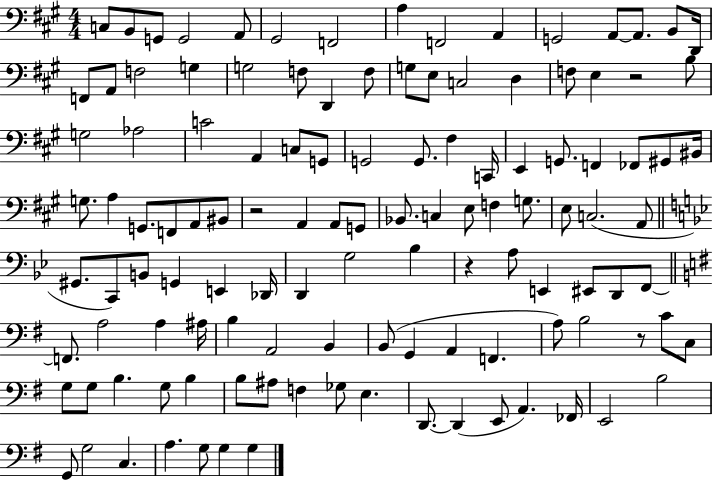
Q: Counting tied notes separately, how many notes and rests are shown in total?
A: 120